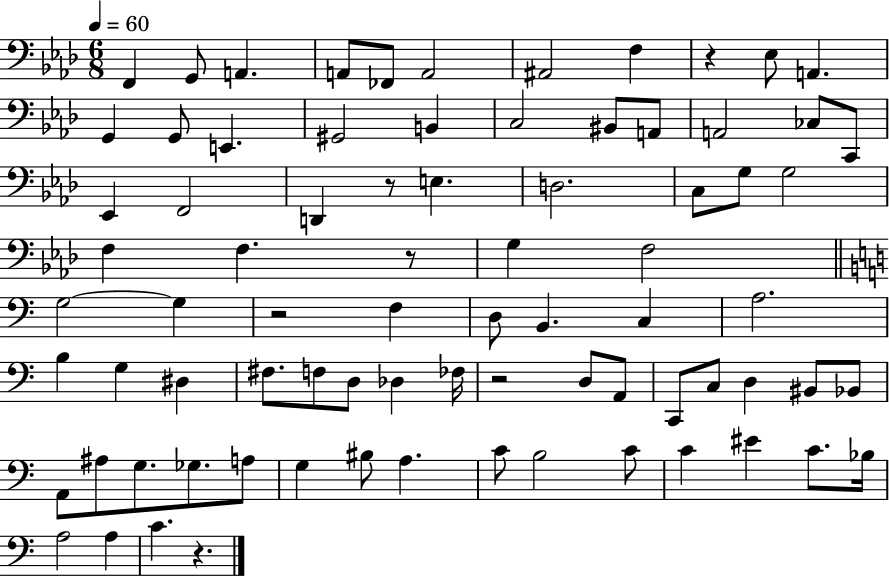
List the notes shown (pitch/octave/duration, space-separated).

F2/q G2/e A2/q. A2/e Fb2/e A2/h A#2/h F3/q R/q Eb3/e A2/q. G2/q G2/e E2/q. G#2/h B2/q C3/h B#2/e A2/e A2/h Cb3/e C2/e Eb2/q F2/h D2/q R/e E3/q. D3/h. C3/e G3/e G3/h F3/q F3/q. R/e G3/q F3/h G3/h G3/q R/h F3/q D3/e B2/q. C3/q A3/h. B3/q G3/q D#3/q F#3/e. F3/e D3/e Db3/q Fb3/s R/h D3/e A2/e C2/e C3/e D3/q B#2/e Bb2/e A2/e A#3/e G3/e. Gb3/e. A3/e G3/q B#3/e A3/q. C4/e B3/h C4/e C4/q E#4/q C4/e. Bb3/s A3/h A3/q C4/q. R/q.